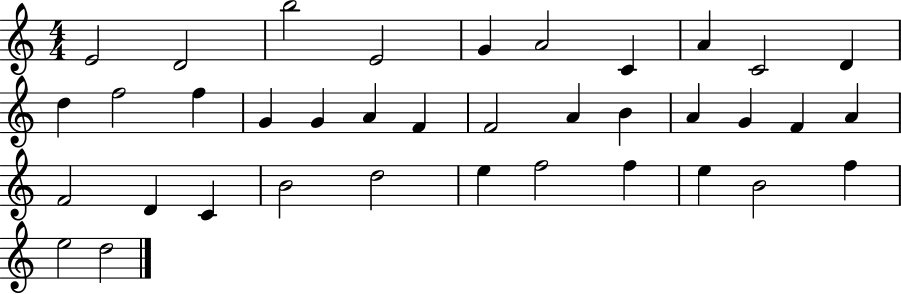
X:1
T:
M:4/4
L:1/8
K:C
E4 D4 | b4 E4 | G2 A4 C2 | A2 C4 D2 |
d2 f4 f2 | G2 G2 A2 F2 | F4 A2 B2 | A2 G2 F2 A2 |
F4 D2 C2 | B4 d4 | e2 f4 f2 | e2 B4 f2 |
e4 d4 |]